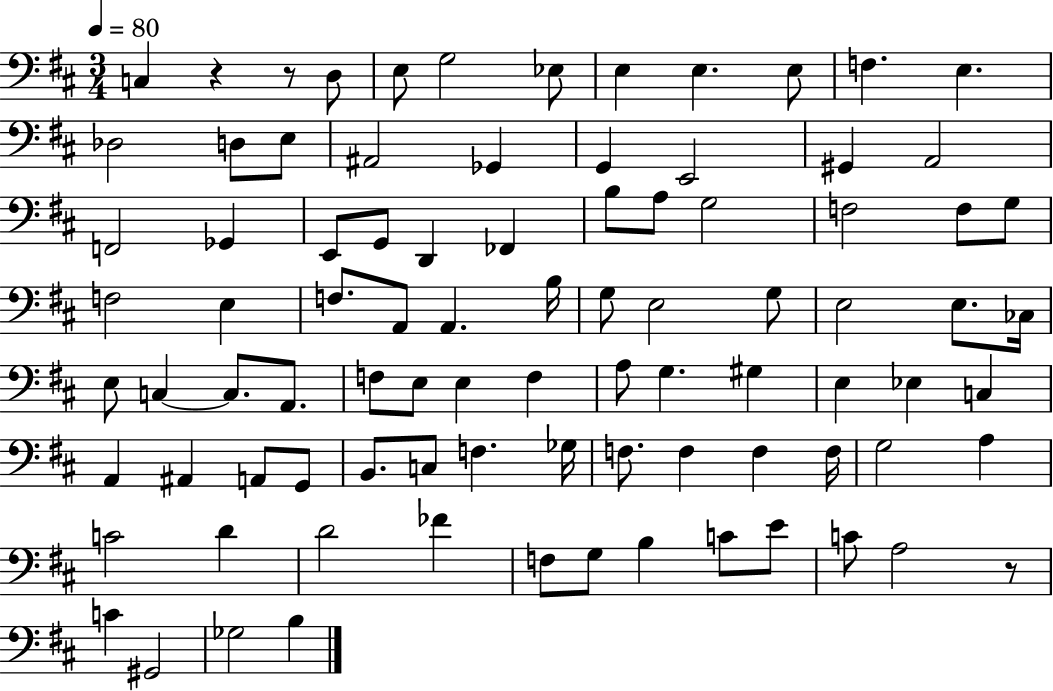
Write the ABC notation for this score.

X:1
T:
M:3/4
L:1/8
Q:1/4=80
K:D clef=bass
=C,2 z2 z D, | E, G,4 _E, | E,2 E,3 E, | =F,3 E,3 |
_D,4 =D, E, | ^A,,4 _G,,2 | G,,2 E,,4 | ^G,,2 A,,4 |
=F,,4 _G,,2 | E,, G,, D,,2 _F,,2 | B, A, G,4 | =F,4 =F, G, |
=F,4 E,2 | =F,3/2 A,, A,,3 B,/2 | G, E,4 G, | E,4 E,3/2 _C,/2 |
E, =C,2- =C,3/2 A,,3/2 | =F, E, E,2 =F,2 | A, G,3 ^G,2 | E,2 _E,2 =C,2 |
A,,2 ^A,,2 =A,, G,, | B,,3/2 =C, =F,3 _G,/2 | =F,3/2 =F,2 =F,2 =F,/2 | G,4 A,2 |
=C4 D2 | D4 _F2 | =F, G, B,2 =C E | =C A,4 z |
=C2 ^G,,4 | _G,4 B,2 |]